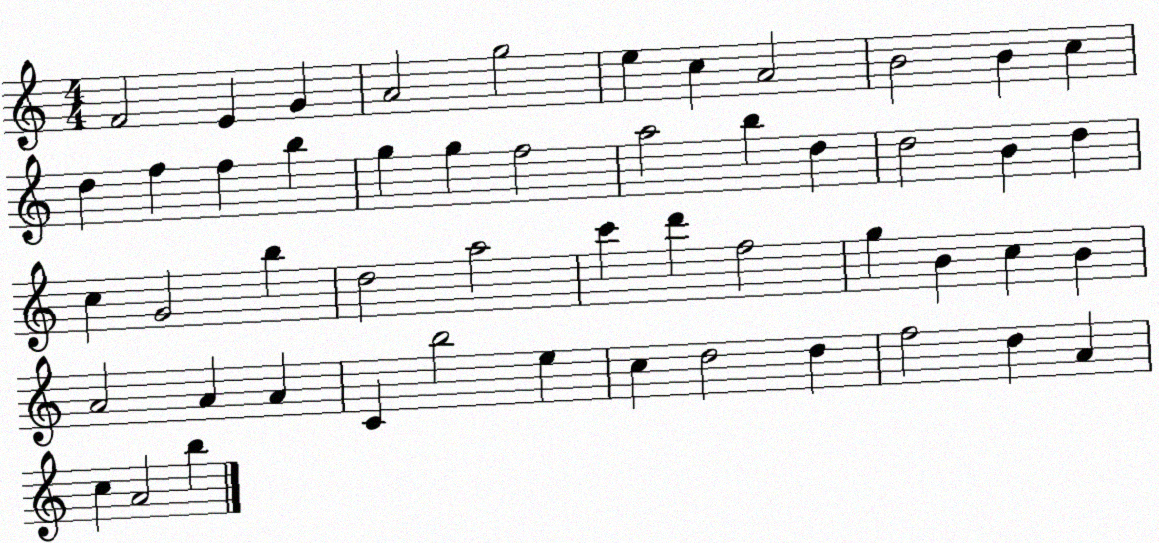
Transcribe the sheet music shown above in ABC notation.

X:1
T:
M:4/4
L:1/8
K:C
F4 E2 G2 | A4 g4 | e2 c2 A4 | B4 B2 c2 |
d2 f2 f2 b2 | g2 g2 f4 | a4 b2 d2 | d4 B2 d2 |
c2 G4 b2 | d4 a4 | c'2 d'2 f4 | g2 B2 c2 B2 |
A4 A2 A2 | C2 b4 e2 | c2 d4 d2 | f4 d2 A2 |
c2 A4 b2 |]